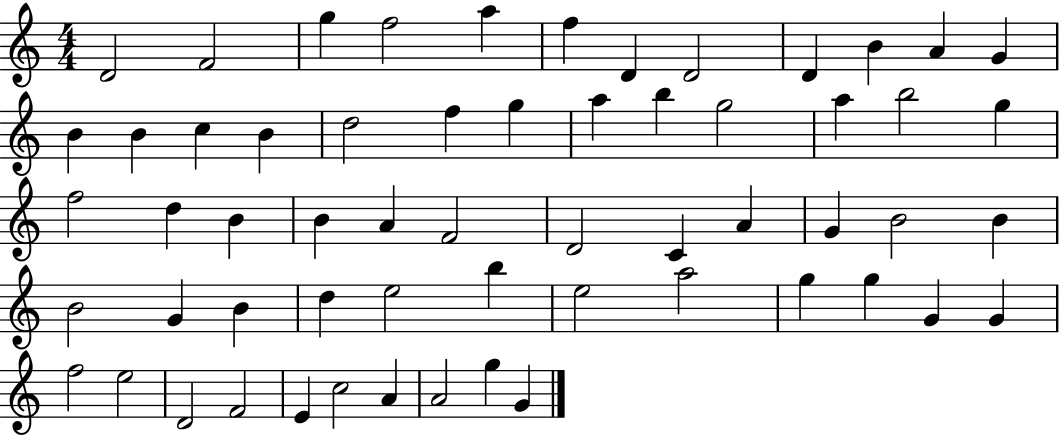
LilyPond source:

{
  \clef treble
  \numericTimeSignature
  \time 4/4
  \key c \major
  d'2 f'2 | g''4 f''2 a''4 | f''4 d'4 d'2 | d'4 b'4 a'4 g'4 | \break b'4 b'4 c''4 b'4 | d''2 f''4 g''4 | a''4 b''4 g''2 | a''4 b''2 g''4 | \break f''2 d''4 b'4 | b'4 a'4 f'2 | d'2 c'4 a'4 | g'4 b'2 b'4 | \break b'2 g'4 b'4 | d''4 e''2 b''4 | e''2 a''2 | g''4 g''4 g'4 g'4 | \break f''2 e''2 | d'2 f'2 | e'4 c''2 a'4 | a'2 g''4 g'4 | \break \bar "|."
}